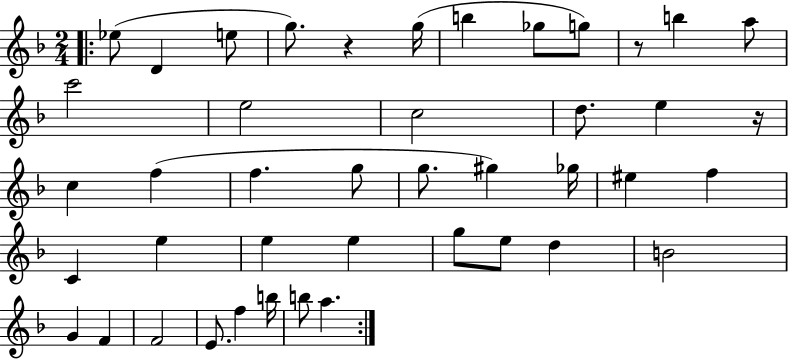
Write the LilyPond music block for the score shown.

{
  \clef treble
  \numericTimeSignature
  \time 2/4
  \key f \major
  \repeat volta 2 { \bar ".|:" ees''8( d'4 e''8 | g''8.) r4 g''16( | b''4 ges''8 g''8) | r8 b''4 a''8 | \break c'''2 | e''2 | c''2 | d''8. e''4 r16 | \break c''4 f''4( | f''4. g''8 | g''8. gis''4) ges''16 | eis''4 f''4 | \break c'4 e''4 | e''4 e''4 | g''8 e''8 d''4 | b'2 | \break g'4 f'4 | f'2 | e'8. f''4 b''16 | b''8 a''4. | \break }
}